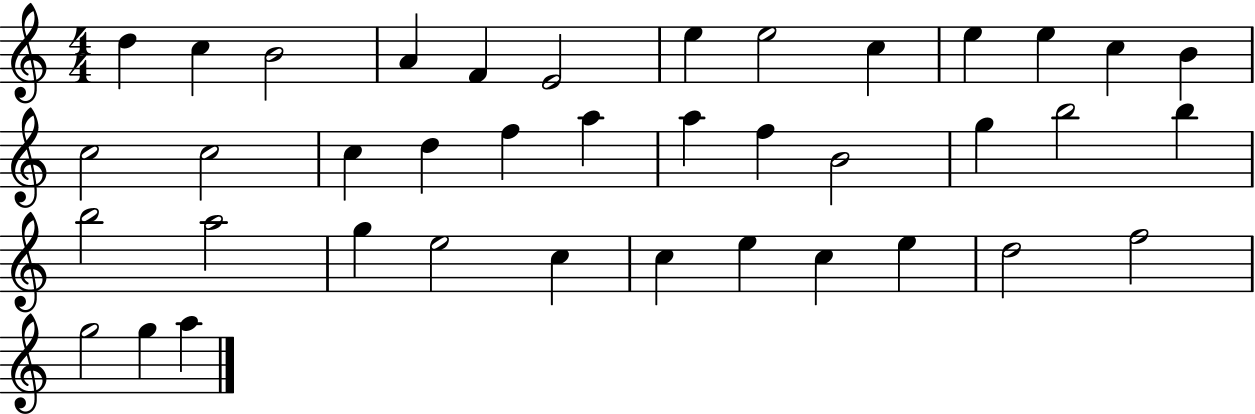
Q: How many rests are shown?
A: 0